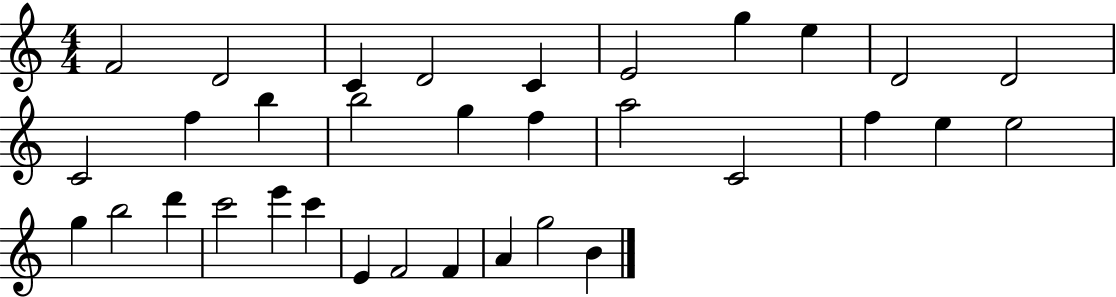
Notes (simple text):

F4/h D4/h C4/q D4/h C4/q E4/h G5/q E5/q D4/h D4/h C4/h F5/q B5/q B5/h G5/q F5/q A5/h C4/h F5/q E5/q E5/h G5/q B5/h D6/q C6/h E6/q C6/q E4/q F4/h F4/q A4/q G5/h B4/q